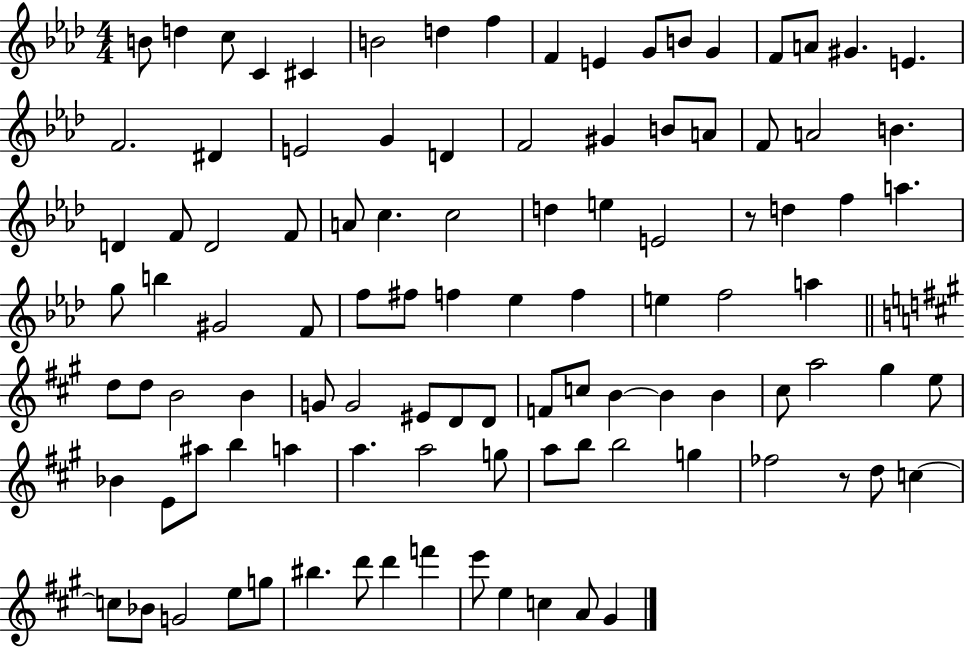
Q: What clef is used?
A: treble